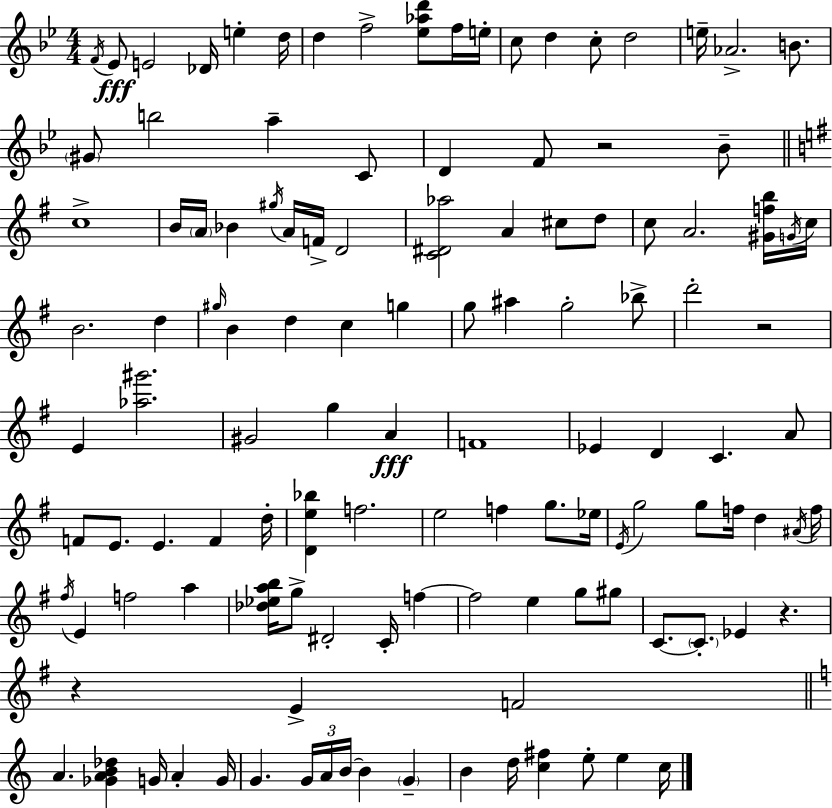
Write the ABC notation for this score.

X:1
T:
M:4/4
L:1/8
K:Gm
{/F/2} !fff!E =E4 _D/2 .=e2 =d/2 | d2 !accent!f4 [e_ad'] f/2 .=e/2 | c d2 .c d4 | !tenuto!=e/2 !accent!_A6 =B3/2 |
^G =b4 !tenuto!a2 C | D2 F z4 !tenuto!B ||
K:G
!accent!c8 | B/2 A/2 _B2 {/^g/2} A/2 !accent!=F/2 D4 | [C^D_a]4 =A2 ^c =d | c A6 [^G=fb]/2 {/=G/2} c/2 |
B6 d2 | {^g/2} B2 d2 c2 =g2 | g ^a2 .g4 !accent!_b | .d'4 z4 |
E2 [_a^g']6 | ^G4 =g2 !fff!A2 | =F8 | _E2 D2 C3 A |
=F E3/2 E3 =F2 .d/2 | [De_b]2 =f6 | e4 =f2 g3/2 _e/2 | {/E/2} g4 g =f/2 d2 {/^A/2} =f/2 |
{/f/2} E2 =f4 a2 | [_d_eab]/2 !accent!g .^D4 .C/2 =f2- | =f4 e2 g ^g | C3/2- .C3/2 _E2 z3 |
z2 !accent!E2 =F4 ||
K:C
A3 [_GAB_d]2 =G/2 .A2 =G/2 | G3 (3G/2 A/2 B/2- B2 !tenuto!G2 | B2 d/2 [c^f]2 .e e2 c/2 |]